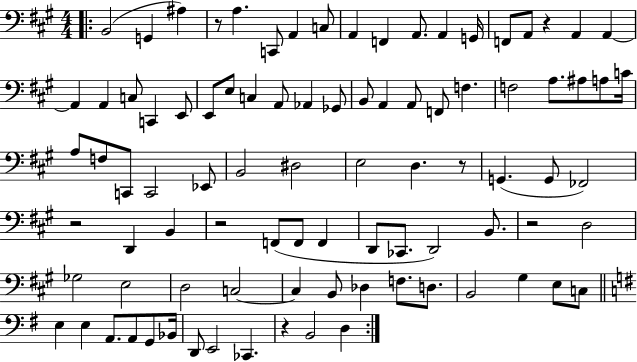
X:1
T:
M:4/4
L:1/8
K:A clef=bass
|: (B,,4 =G,,2 ^A,2) | z A,3 =C,, A,,2 =C, | A,,2 =F,,2 A,,3/2 A,,2 =G,,/2 | =F,, A,, z2 A,,2 A,,2- |
A,,2 A,,2 =C, =C,,2 E,, | E,, E, =C,2 A,, _A,,2 _G,, | B,, A,,2 A,, =F,, =F,3 | =F,4 A,3/2 ^A, =A, =C/2 |
A, =F, =C,, =C,,4 _E,, | B,,4 ^D,4 | E,4 D,3 z | (=G,,3 =G,, _F,,4) |
z4 D,,2 B,,2 | z4 (=F,, =F,, =F,,2 | D,, _C,,3/2 D,,4) B,,3/2 | z4 D,4 |
_G,4 E,4 | D,4 =C,4- | =C,2 B,, _D,2 =F,3/2 =D,3/2 | B,,4 G,2 E, =C, ||
K:Em clef=bass
E,2 E,2 A,,3/2 A,, G,, _B,,/2 | D,, E,,4 _C,,3 | z2 B,,4 D,2 :|